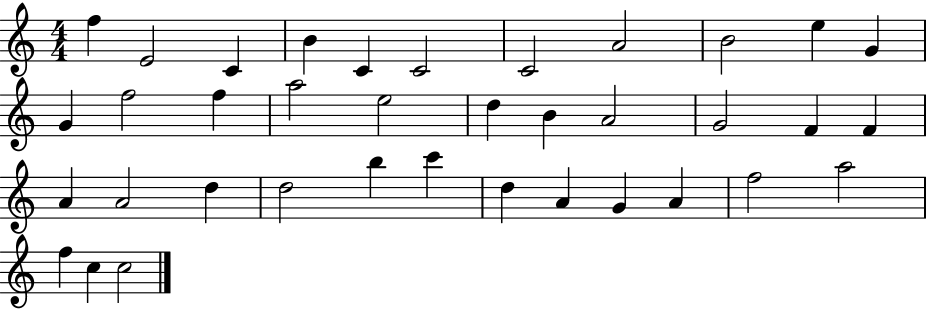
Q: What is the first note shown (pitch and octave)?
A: F5